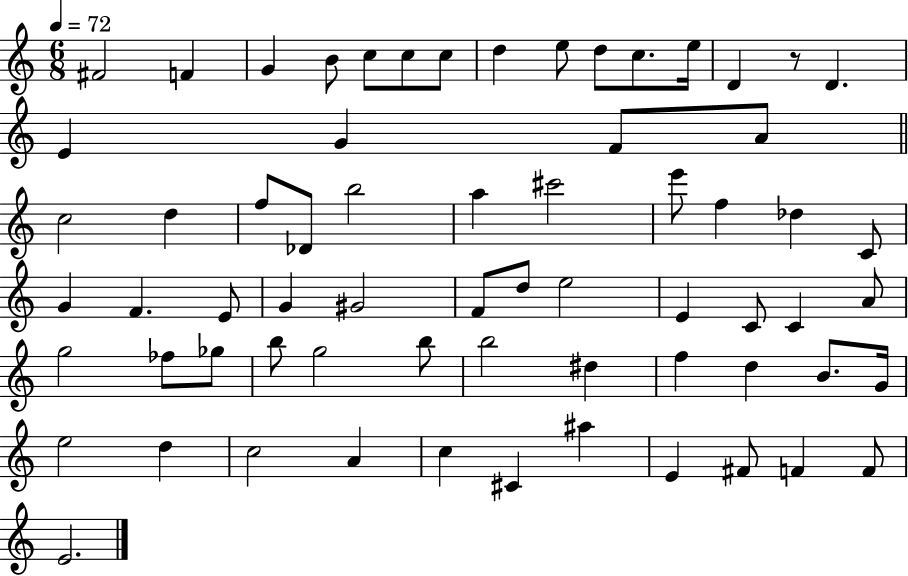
{
  \clef treble
  \numericTimeSignature
  \time 6/8
  \key c \major
  \tempo 4 = 72
  fis'2 f'4 | g'4 b'8 c''8 c''8 c''8 | d''4 e''8 d''8 c''8. e''16 | d'4 r8 d'4. | \break e'4 g'4 f'8 a'8 | \bar "||" \break \key c \major c''2 d''4 | f''8 des'8 b''2 | a''4 cis'''2 | e'''8 f''4 des''4 c'8 | \break g'4 f'4. e'8 | g'4 gis'2 | f'8 d''8 e''2 | e'4 c'8 c'4 a'8 | \break g''2 fes''8 ges''8 | b''8 g''2 b''8 | b''2 dis''4 | f''4 d''4 b'8. g'16 | \break e''2 d''4 | c''2 a'4 | c''4 cis'4 ais''4 | e'4 fis'8 f'4 f'8 | \break e'2. | \bar "|."
}